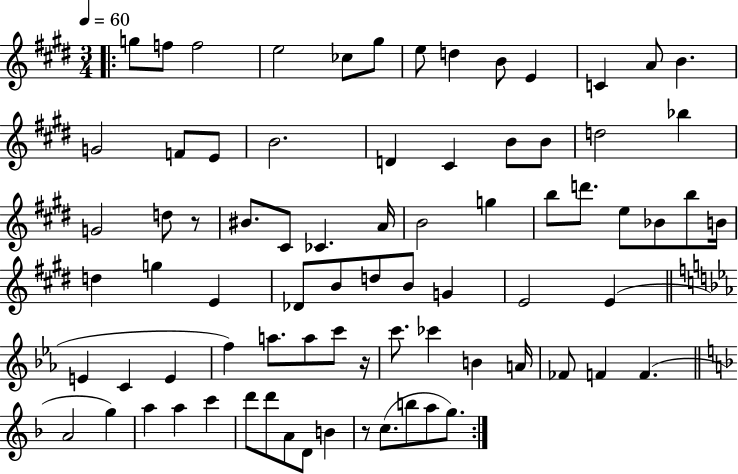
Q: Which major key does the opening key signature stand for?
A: E major